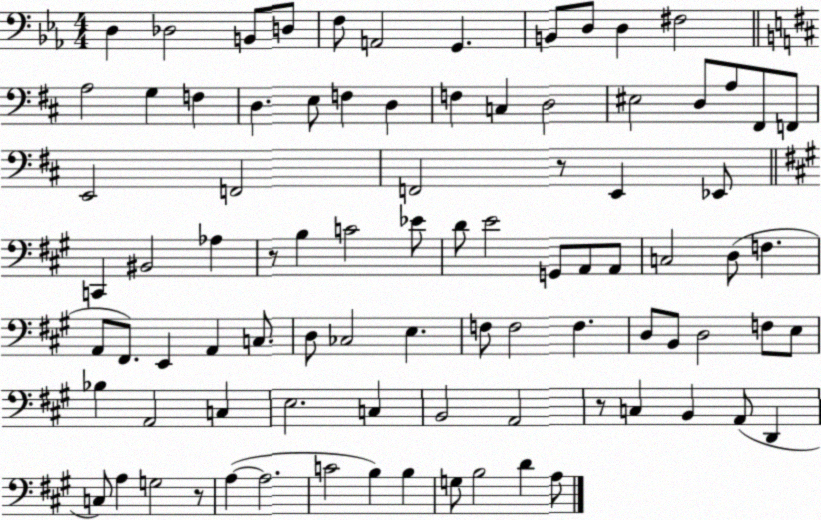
X:1
T:
M:4/4
L:1/8
K:Eb clef=bass
D,2 _D,4 =B,, =D, | F, =A,,4 G,,3 | =B,, D, D,2 ^F,4 ||
K:Bm clef=bass
A,4 G,2 =F,2 | D,3 E, =F,2 D,2 | =F,2 =C,2 D,4 | ^E,4 D, A, F,, =F,, |
E,,4 =F,,4 | =F,,4 z E,,2 _E,, ||
K:A clef=bass
=C,,2 ^B,,4 _A,2 | z B,2 =C4 _E | D E4 =G,, A,, A,, | =C,4 (D, =F,3 |
A,, F,,3/2) E,,2 A,,2 =C,3/2 | D, _C,4 E,3 | =F, =F,4 =F,3 | D, B,, D,4 =F, E, |
_B,2 A,,4 =C,2 | E,6 =C,2 | B,,4 A,,4 | z =C,2 B,,2 (A,, D,,2 |
=C,) A,2 =G,4 z | (A,2- A,6 | =C4 B,2) B,2 | =G, B,4 D2 A, |]